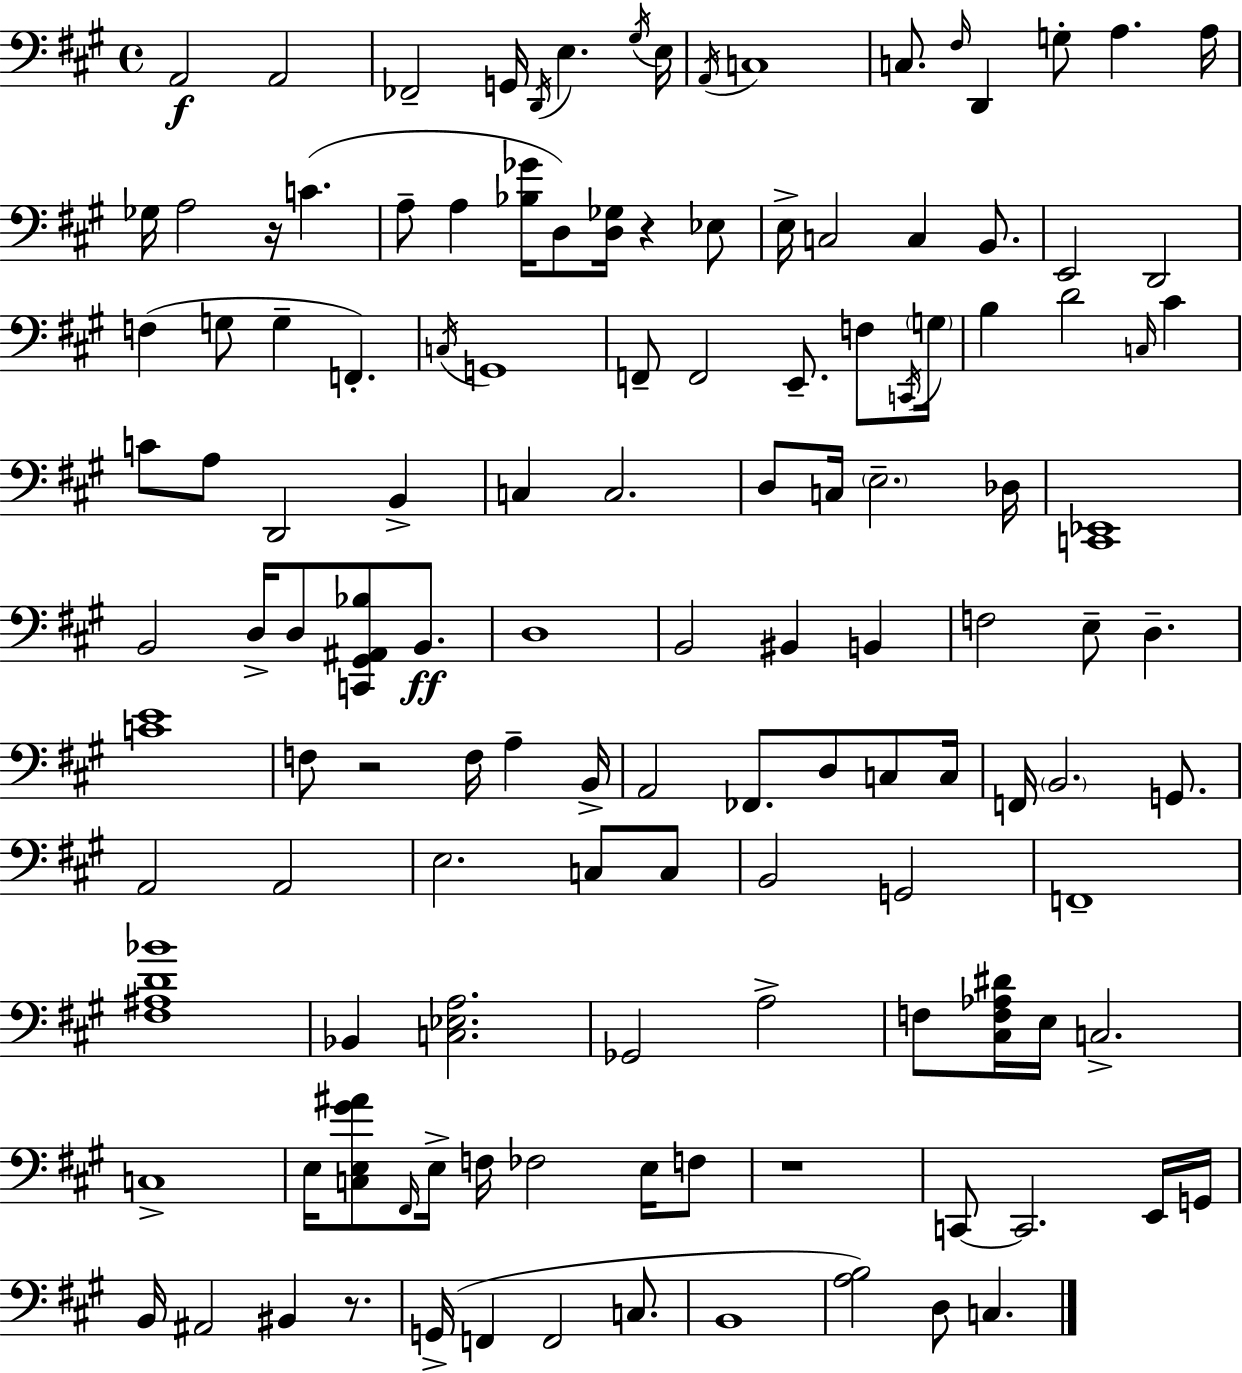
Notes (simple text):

A2/h A2/h Fb2/h G2/s {D2/s} E3/q. {G#3/s} E3/s {A2/s} C3/w C3/e. {F#3/s} D2/q G3/e A3/q. A3/s Gb3/s A3/h R/s C4/q. A3/e A3/q [Bb3,Gb4]/s D3/e [D3,Gb3]/s R/q Eb3/e E3/s C3/h C3/q B2/e. E2/h D2/h F3/q G3/e G3/q F2/q. {C3/s} G2/w F2/e F2/h E2/e. F3/e {C2/s} G3/s B3/q D4/h {C3/s} C#4/q C4/e A3/e D2/h B2/q C3/q C3/h. D3/e C3/s E3/h. Db3/s [C2,Eb2]/w B2/h D3/s D3/e [C2,G#2,A#2,Bb3]/e B2/e. D3/w B2/h B#2/q B2/q F3/h E3/e D3/q. [C4,E4]/w F3/e R/h F3/s A3/q B2/s A2/h Fb2/e. D3/e C3/e C3/s F2/s B2/h. G2/e. A2/h A2/h E3/h. C3/e C3/e B2/h G2/h F2/w [F#3,A#3,D4,Bb4]/w Bb2/q [C3,Eb3,A3]/h. Gb2/h A3/h F3/e [C#3,F3,Ab3,D#4]/s E3/s C3/h. C3/w E3/s [C3,E3,G#4,A#4]/e {F#2/s} E3/s F3/s Fb3/h E3/s F3/e R/w C2/e C2/h. E2/s G2/s B2/s A#2/h B#2/q R/e. G2/s F2/q F2/h C3/e. B2/w [A3,B3]/h D3/e C3/q.